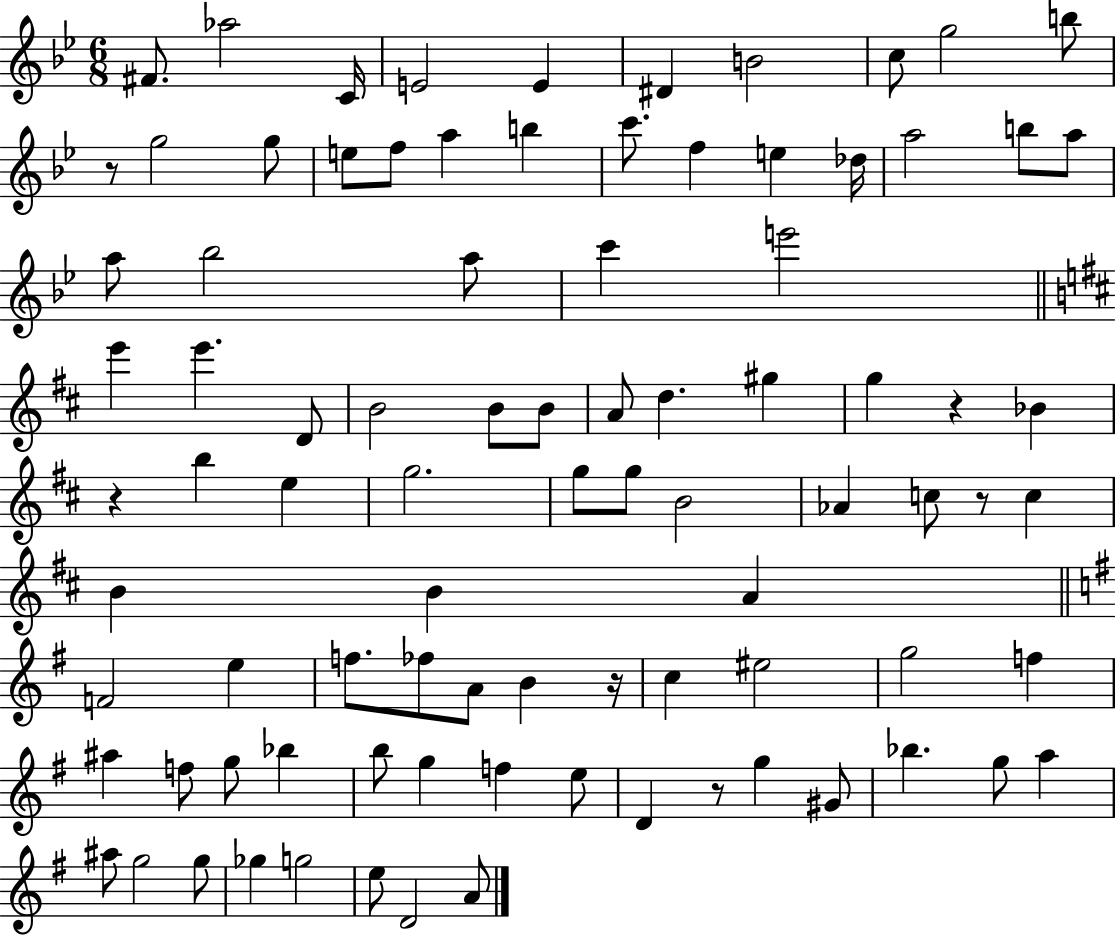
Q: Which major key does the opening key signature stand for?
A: Bb major